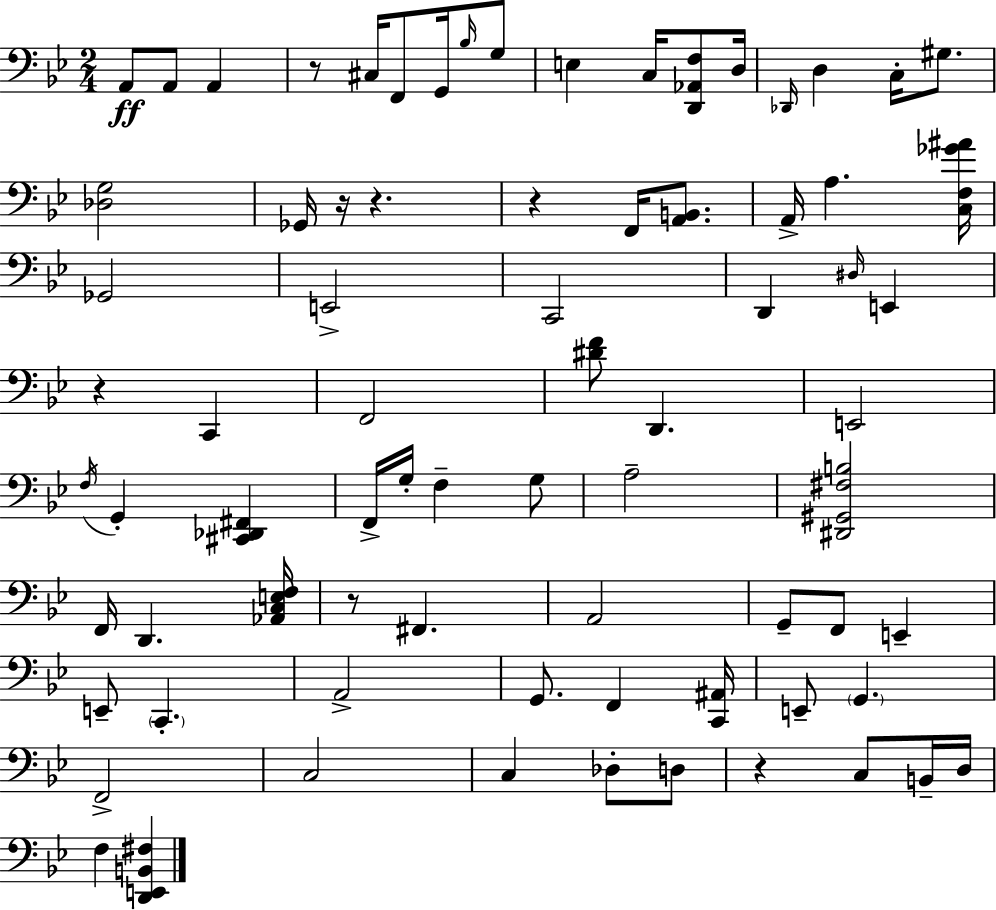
X:1
T:
M:2/4
L:1/8
K:Gm clef=bass
!ff!A,, A,, A,,2 | z ^C,/2 F,, G,,/2 {B,/2} G, | =E,2 C,/2 [D,,_A,,F,] D,/2 | {_D,,/2} =D,2 .C,/2 ^G,3/2 |
[_D,G,]4 | _G,,/2 z/2 z3 | z2 F,,/2 [A,,=B,,]3/2 | !accent!A,,/2 A,3 [C,F,_G^A]/2 |
_G,,4 | !accent!=E,,4 | C,,4 | D,,2 {^D,/2} =E,,2 |
z2 C,,2 | F,,4 | [^DF] =D,,3 | =E,,4 |
{/F,/2} .G,,2 [^C,,_D,,^F,,]2 | !accent!F,,/2 .G,/2 !tenuto!F,2 G, | !tenuto!A,4 | [^D,,^G,,^F,=B,]4 |
F,,/2 D,,3 [_A,,C,=E,F,]/2 | z ^F,,3 | A,,4 | !tenuto!G,, F,, !tenuto!=E,,2 |
!tenuto!=E,, .C,,3 | !accent!A,,4 | G,,3/2 F,,2 [C,,^A,,]/2 | !tenuto!=E,, G,,3 |
!accent!F,,4 | C,4 | C,2 ._D, =D, | z2 C, !tenuto!=B,,/2 D,/2 |
F,2 [D,,=E,,=B,,^F,]2 |]